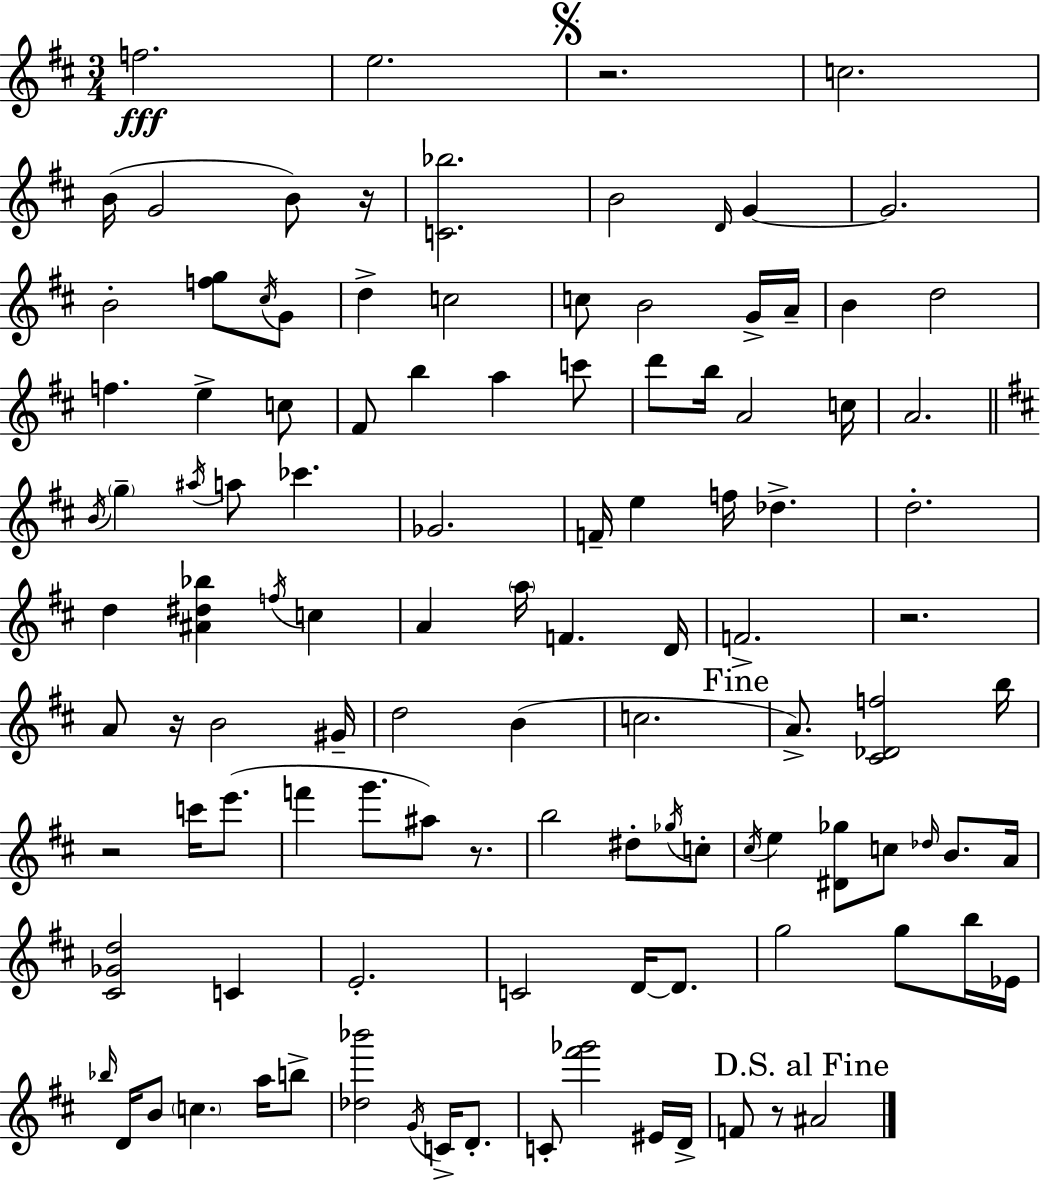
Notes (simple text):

F5/h. E5/h. R/h. C5/h. B4/s G4/h B4/e R/s [C4,Bb5]/h. B4/h {D4/s} G4/q G4/h. B4/h [F5,G5]/e {C#5/s} G4/e D5/q C5/h C5/e B4/h G4/s A4/s B4/q D5/h F5/q. E5/q C5/e F#4/e B5/q A5/q C6/e D6/e B5/s A4/h C5/s A4/h. {B4/s} G5/q {A#5/s} A5/e Cb6/q. Gb4/h. F4/s E5/q F5/s Db5/q. D5/h. D5/q [A#4,D#5,Bb5]/q {F5/s} C5/q A4/q A5/s F4/q. D4/s F4/h. R/h. A4/e R/s B4/h G#4/s D5/h B4/q C5/h. A4/e. [C#4,Db4,F5]/h B5/s R/h C6/s E6/e. F6/q G6/e. A#5/e R/e. B5/h D#5/e {Gb5/s} C5/e {C#5/s} E5/q [D#4,Gb5]/e C5/e {Db5/s} B4/e. A4/s [C#4,Gb4,D5]/h C4/q E4/h. C4/h D4/s D4/e. G5/h G5/e B5/s Eb4/s {Bb5/s} D4/s B4/e C5/q. A5/s B5/e [Db5,Bb6]/h {G4/s} C4/s D4/e. C4/e [F#6,Gb6]/h E#4/s D4/s F4/e R/e A#4/h